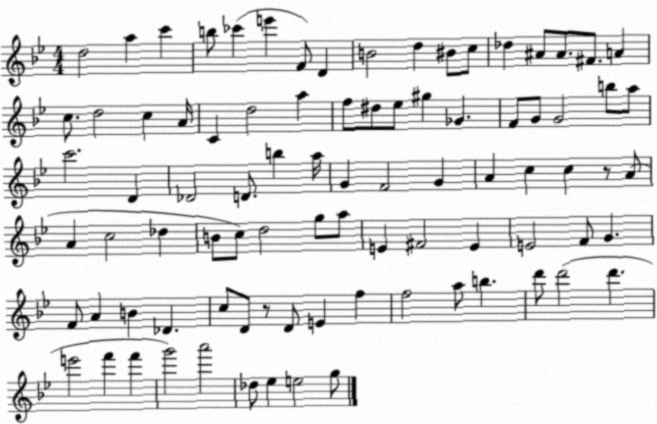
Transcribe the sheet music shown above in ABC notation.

X:1
T:
M:4/4
L:1/8
K:Bb
d4 a2 c'2 | =b (_c'2 =e'2 F) D2 | =B4 d2 ^B c | _d2 ^A ^A3/2 ^F3/2 =A2 |
c3/2 d4 c2 A/2 | C2 d4 a2 | f ^d e ^g2 _G3 | F G G4 =b a |
c'6 D2 | _D4 =D3/2 =b2 a/2 | G2 F4 G2 | A2 c2 c2 z (A |
A2 c4 _d2 | =B c) d4 g a | =E2 ^F4 =E2 | =E4 F G3 |
F A2 =B2 _D3 | c D z D =E2 f2 | f4 a =b3 | d' (d'4 d'3 |
=e'4 f'2 f'2 | g'4) a'4 | _d e2 =e4 g |]